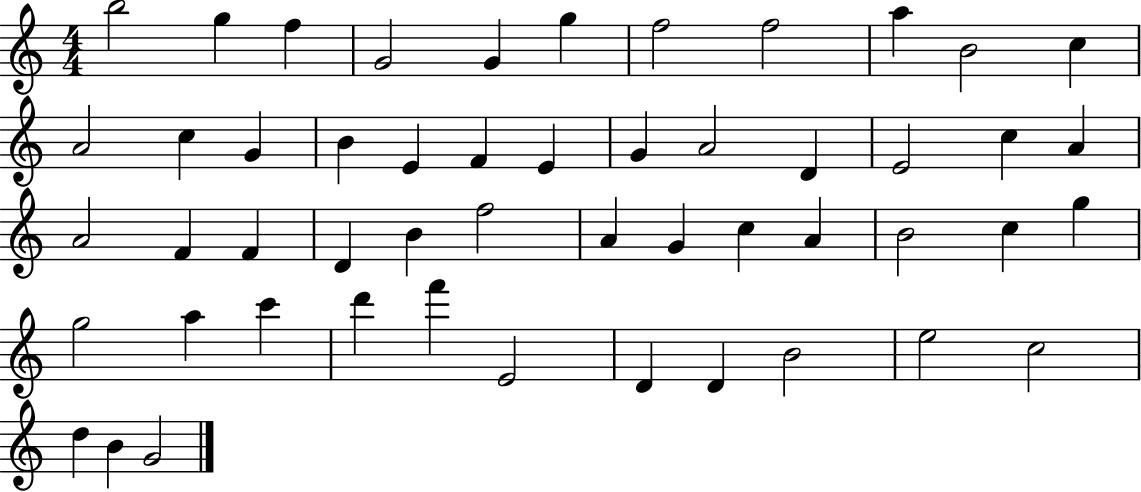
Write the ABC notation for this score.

X:1
T:
M:4/4
L:1/8
K:C
b4 g2 f2 | G4 G2 g2 | f4 f4 | a2 B4 c2 |
A4 c2 G2 | B2 E2 F2 E2 | G2 A4 D2 | E4 c2 A2 |
A4 F2 F2 | D2 B2 f4 | A2 G2 c2 A2 | B4 c2 g2 |
g4 a2 c'2 | d'2 f'2 E4 | D2 D2 B4 | e4 c4 |
d2 B2 G4 |]